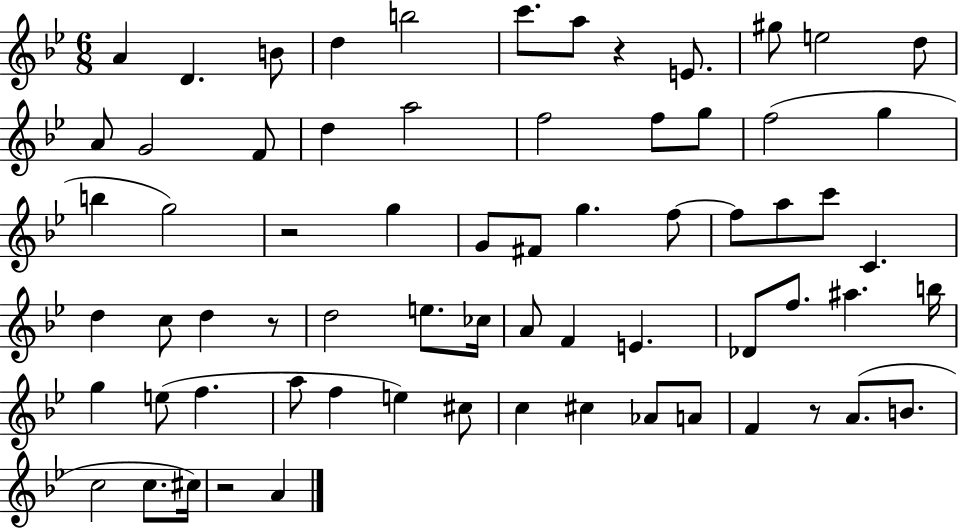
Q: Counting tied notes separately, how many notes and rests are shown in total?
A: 68